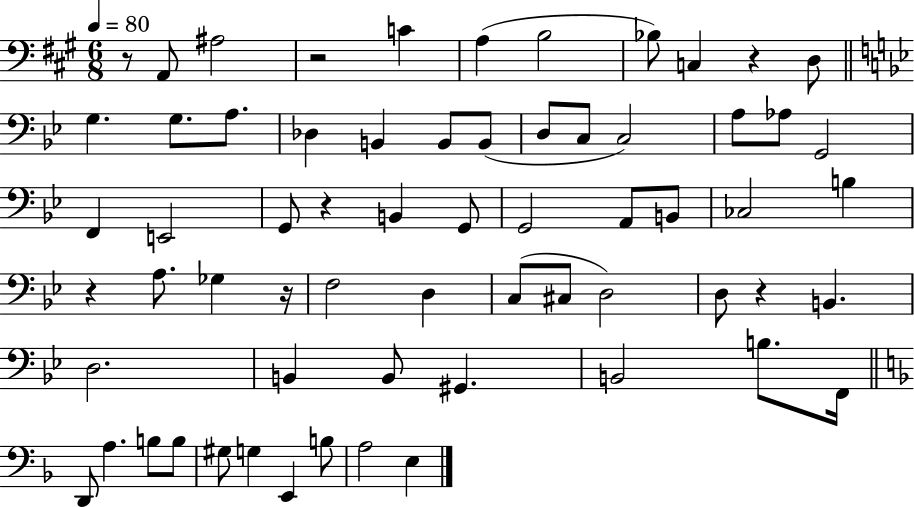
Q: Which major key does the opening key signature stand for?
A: A major